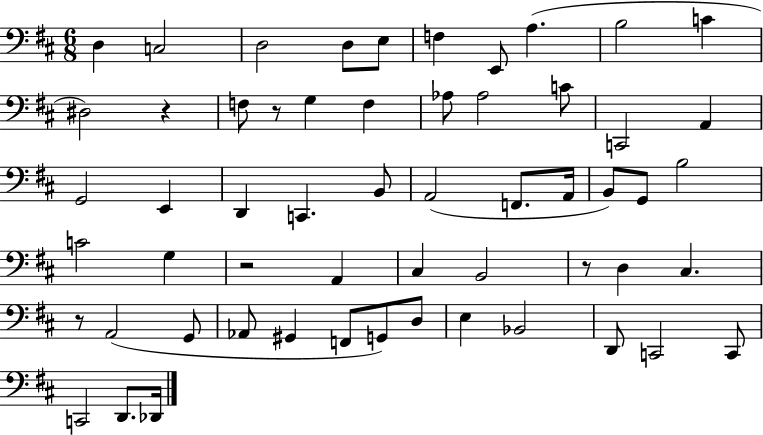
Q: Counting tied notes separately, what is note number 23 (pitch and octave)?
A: C2